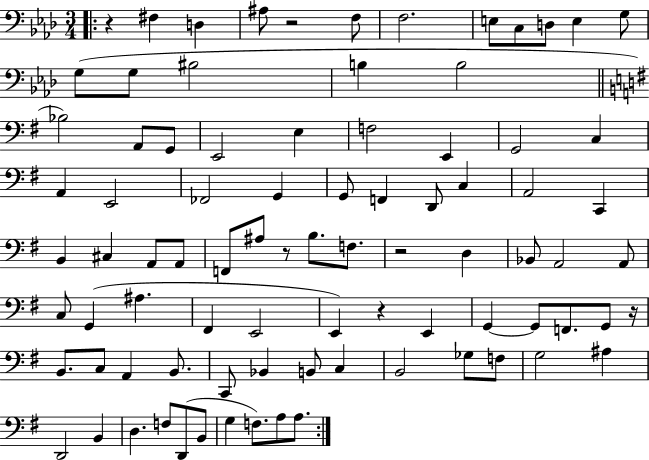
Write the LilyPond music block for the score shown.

{
  \clef bass
  \numericTimeSignature
  \time 3/4
  \key aes \major
  \repeat volta 2 { \bar ".|:" r4 fis4 d4 | ais8 r2 f8 | f2. | e8 c8 d8 e4 g8 | \break g8( g8 bis2 | b4 b2 | \bar "||" \break \key g \major bes2) a,8 g,8 | e,2 e4 | f2 e,4 | g,2 c4 | \break a,4 e,2 | fes,2 g,4 | g,8 f,4 d,8 c4 | a,2 c,4 | \break b,4 cis4 a,8 a,8 | f,8 ais8 r8 b8. f8. | r2 d4 | bes,8 a,2 a,8 | \break c8 g,4( ais4. | fis,4 e,2 | e,4) r4 e,4 | g,4~ g,8 f,8. g,8 r16 | \break b,8. c8 a,4 b,8. | c,8 bes,4 b,8 c4 | b,2 ges8 f8 | g2 ais4 | \break d,2 b,4 | d4. f8 d,8( b,8 | g4 f8.) a8 a8. | }
}